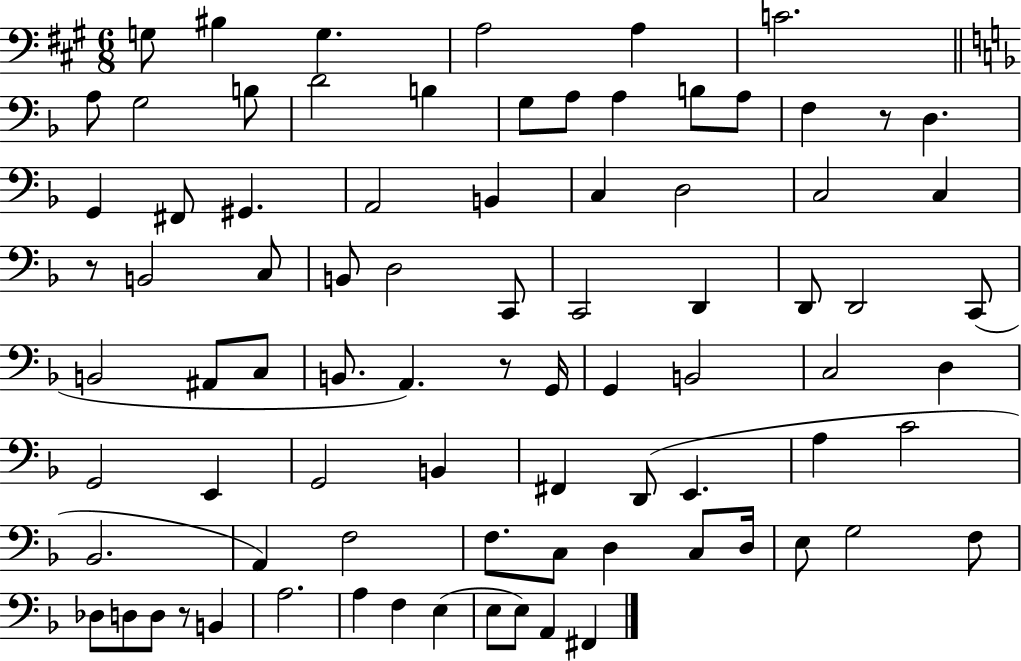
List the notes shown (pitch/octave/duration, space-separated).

G3/e B#3/q G3/q. A3/h A3/q C4/h. A3/e G3/h B3/e D4/h B3/q G3/e A3/e A3/q B3/e A3/e F3/q R/e D3/q. G2/q F#2/e G#2/q. A2/h B2/q C3/q D3/h C3/h C3/q R/e B2/h C3/e B2/e D3/h C2/e C2/h D2/q D2/e D2/h C2/e B2/h A#2/e C3/e B2/e. A2/q. R/e G2/s G2/q B2/h C3/h D3/q G2/h E2/q G2/h B2/q F#2/q D2/e E2/q. A3/q C4/h Bb2/h. A2/q F3/h F3/e. C3/e D3/q C3/e D3/s E3/e G3/h F3/e Db3/e D3/e D3/e R/e B2/q A3/h. A3/q F3/q E3/q E3/e E3/e A2/q F#2/q